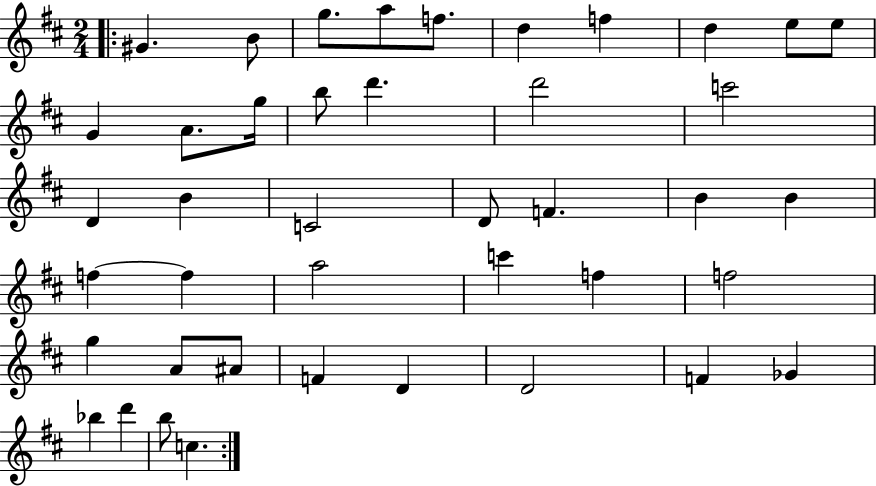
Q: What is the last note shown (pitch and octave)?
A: C5